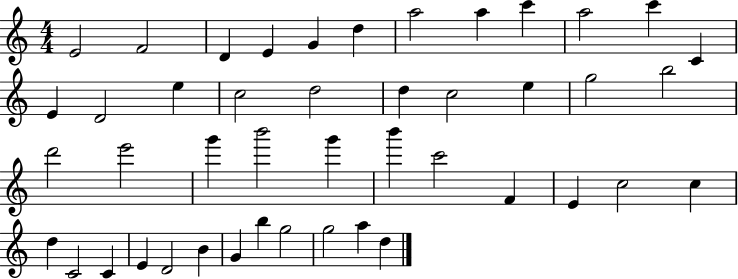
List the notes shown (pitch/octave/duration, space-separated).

E4/h F4/h D4/q E4/q G4/q D5/q A5/h A5/q C6/q A5/h C6/q C4/q E4/q D4/h E5/q C5/h D5/h D5/q C5/h E5/q G5/h B5/h D6/h E6/h G6/q B6/h G6/q B6/q C6/h F4/q E4/q C5/h C5/q D5/q C4/h C4/q E4/q D4/h B4/q G4/q B5/q G5/h G5/h A5/q D5/q